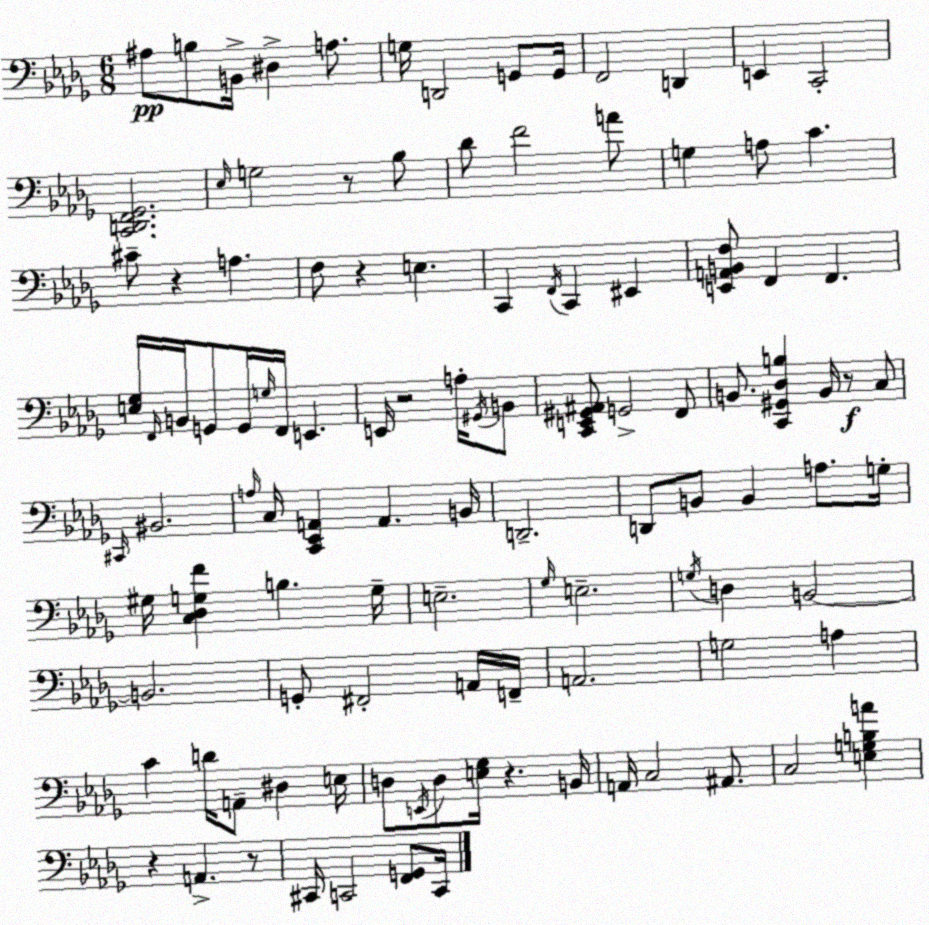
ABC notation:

X:1
T:
M:6/8
L:1/8
K:Bbm clef=bass
!pp!^A, =B, !accent!=B,,/2 !accent!^D,2 =A,3/2 | =G,/2 =D,,4 =G,, =G,,/2 | F,,4 =D,,2 | =E,,2 .C,,4 |
[C,,=D,,F,,G,,]6 | {E,/2} =G,4 z B, | D F4 =A | =G,2 =A, C3 |
!tenuto!^C z2 =A,3 | F, z2 =E,3 | C,,2 {/F,,/2} C,,2 ^E,,2 | [=E,,=A,,=B,,F,] F,,2 F,,3 |
[=E,G,]/2 {F,,/2} =B,,/2 =G,, =G,,/2 {=G,/2} F,,/2 =E,,3 | =E,,/2 z4 .=A,/2 {/^G,,/2} =B,, | [C,,=E,,^G,,^A,,] !accent!=G,,4 F,, | =B,,3/2 [C,,^G,,D,=B,]2 =B,,/2 !f!z C, |
{^C,,/2} ^B,,6 | {=A,/2} C,/2 [C,,E,,=A,,]2 =A,,3 =B,,/2 | !tenuto!=D,,6 | =D,, =B,, =B,,2 =A,3/2 .=G,/2 |
^G,/2 [C,D,=G,F]2 =B,3 !tenuto!=G,/2 | !tenuto!=E,6 | {G,/2} !tenuto!=E,6 | {/=G,/2} =D,2 =B,,4- |
=B,,6 | .=G,, .^F,,4 =A,,/2 !tenuto!=F,,/2 | =A,,6 | =G,4 =A,2 |
C2 =D/2 !tenuto!=A,, ^D,2 =E,/2 | =D, {/=E,,/2} =D, [=E,G,]/2 z3 =B,,/2 | =A,,/2 C,4 ^A,,3/2 | C,4 [=E,=G,=B,=A]2 |
z2 !accent!=A,,3 z | ^C,,/2 =C,,4 [F,,=G,,] =C,,/2 |]